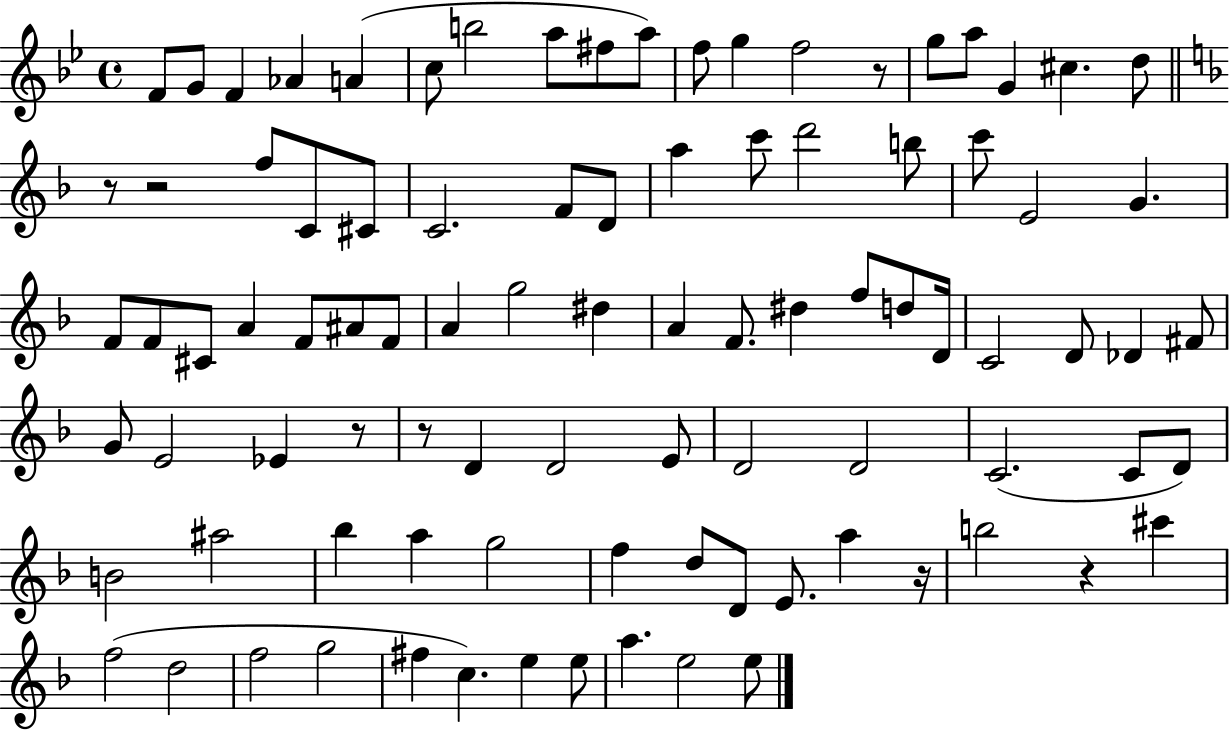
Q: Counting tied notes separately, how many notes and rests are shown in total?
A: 92